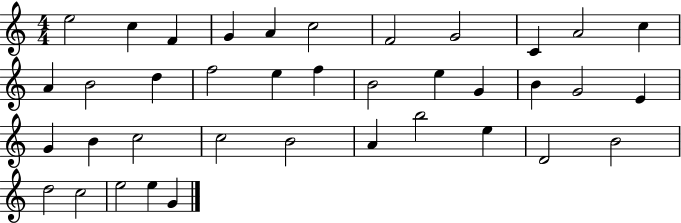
X:1
T:
M:4/4
L:1/8
K:C
e4 c2 F2 | G2 A2 c4 | F4 G4 | C2 A4 c2 |
A2 B4 d2 | f4 e2 f2 | B4 e2 G2 | B2 G4 E2 |
G2 B2 c4 | c4 B4 | A2 b4 e2 | D4 B4 |
d4 c4 | e4 e2 G2 |]